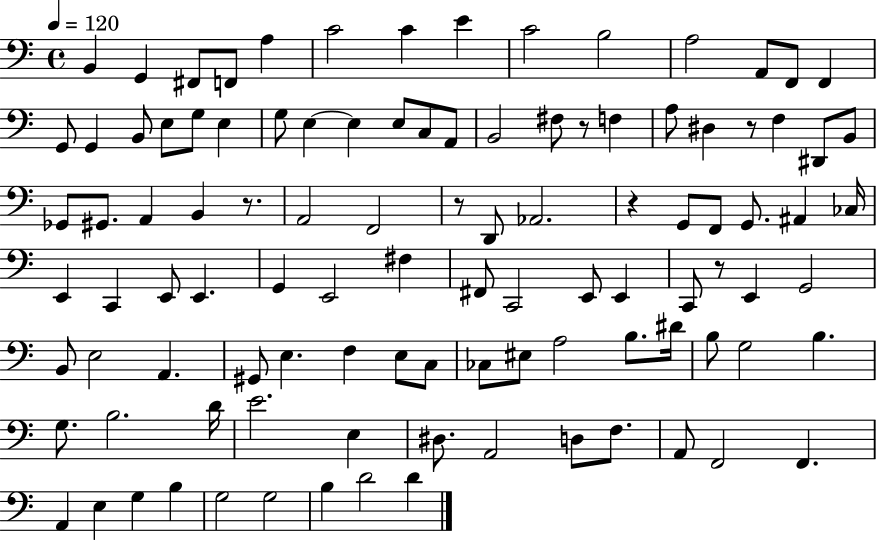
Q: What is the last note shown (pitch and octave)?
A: D4